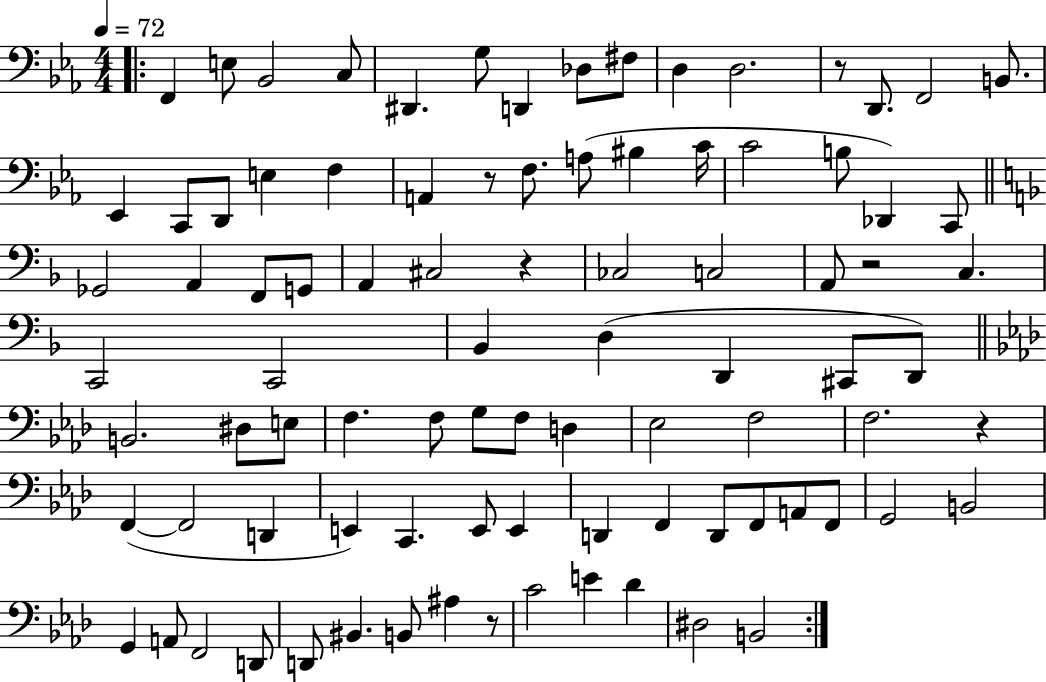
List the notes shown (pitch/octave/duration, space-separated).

F2/q E3/e Bb2/h C3/e D#2/q. G3/e D2/q Db3/e F#3/e D3/q D3/h. R/e D2/e. F2/h B2/e. Eb2/q C2/e D2/e E3/q F3/q A2/q R/e F3/e. A3/e B#3/q C4/s C4/h B3/e Db2/q C2/e Gb2/h A2/q F2/e G2/e A2/q C#3/h R/q Cb3/h C3/h A2/e R/h C3/q. C2/h C2/h Bb2/q D3/q D2/q C#2/e D2/e B2/h. D#3/e E3/e F3/q. F3/e G3/e F3/e D3/q Eb3/h F3/h F3/h. R/q F2/q F2/h D2/q E2/q C2/q. E2/e E2/q D2/q F2/q D2/e F2/e A2/e F2/e G2/h B2/h G2/q A2/e F2/h D2/e D2/e B#2/q. B2/e A#3/q R/e C4/h E4/q Db4/q D#3/h B2/h